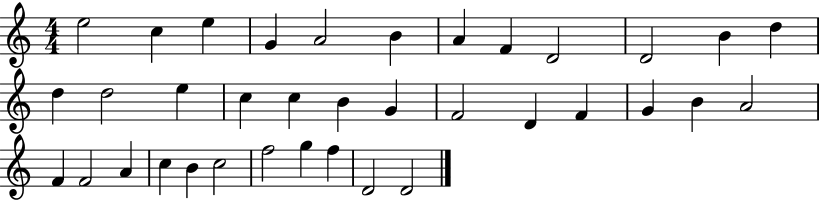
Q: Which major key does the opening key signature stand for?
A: C major